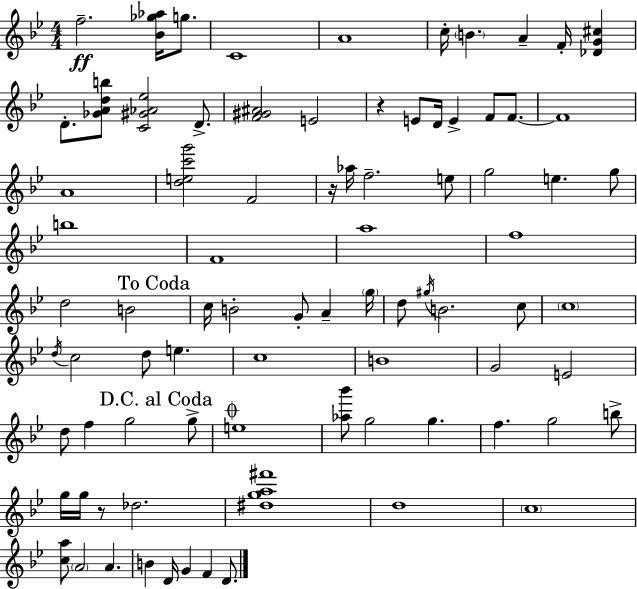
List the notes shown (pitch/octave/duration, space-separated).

F5/h. [Bb4,Gb5,Ab5]/s G5/e. C4/w A4/w C5/s B4/q. A4/q F4/s [Db4,G4,C#5]/q D4/e. [Gb4,A4,D5,B5]/e [C4,G#4,Ab4,Eb5]/h D4/e. [F4,G#4,A#4]/h E4/h R/q E4/e D4/s E4/q F4/e F4/e. F4/w A4/w [D5,E5,C6,G6]/h F4/h R/s Ab5/s F5/h. E5/e G5/h E5/q. G5/e B5/w F4/w A5/w F5/w D5/h B4/h C5/s B4/h G4/e A4/q G5/s D5/e {G#5/s} B4/h. C5/e C5/w {D5/s} C5/h D5/e E5/q. C5/w B4/w G4/h E4/h D5/e F5/q G5/h G5/e E5/w [Ab5,Bb6]/e G5/h G5/q. F5/q. G5/h B5/e G5/s G5/s R/e Db5/h. [D#5,G5,A5,F#6]/w D5/w C5/w [C5,A5]/e A4/h A4/q. B4/q D4/s G4/q F4/q D4/e.